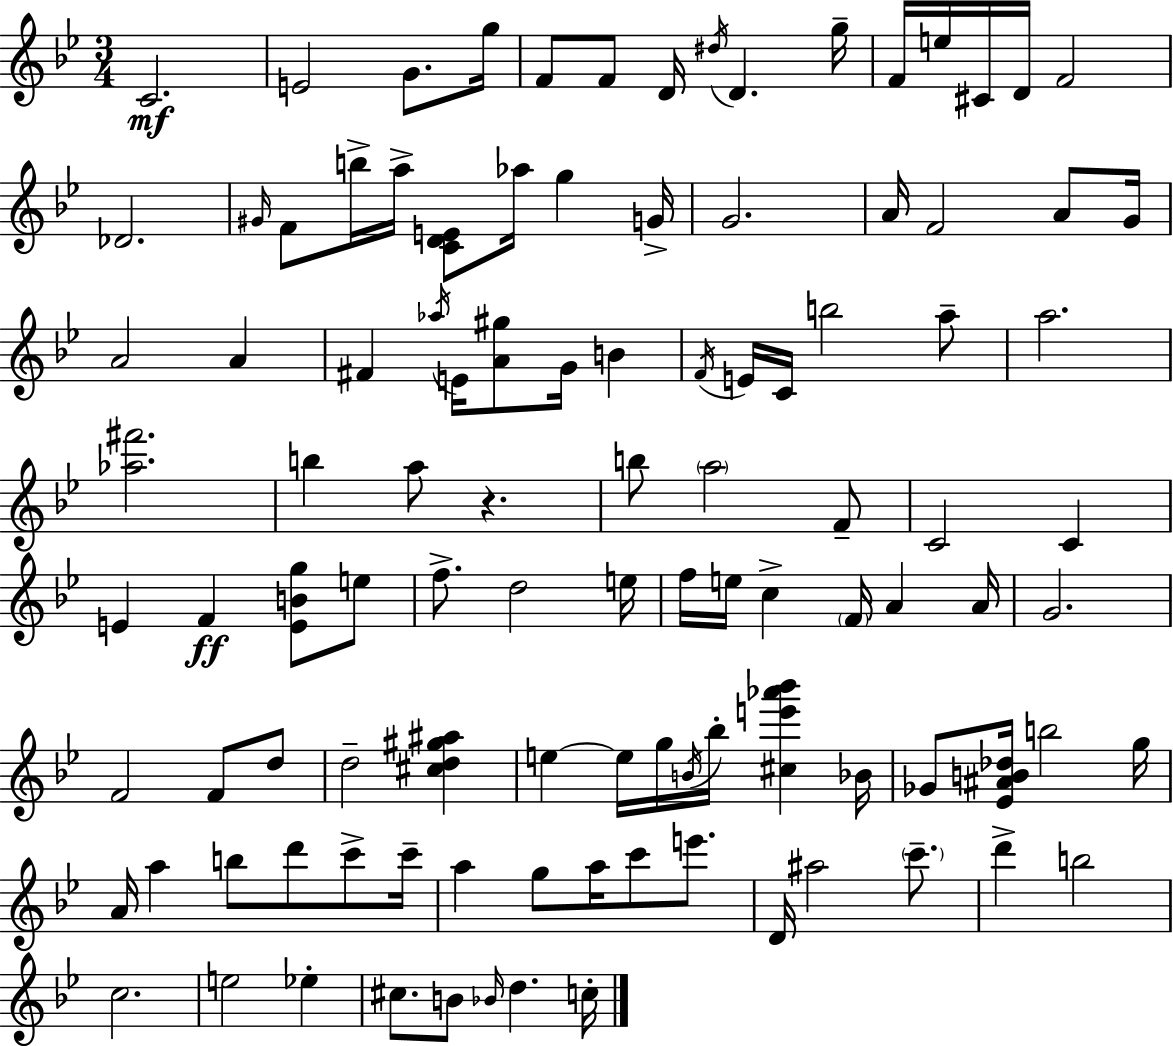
{
  \clef treble
  \numericTimeSignature
  \time 3/4
  \key bes \major
  c'2.\mf | e'2 g'8. g''16 | f'8 f'8 d'16 \acciaccatura { dis''16 } d'4. g''16-- | f'16 e''16 cis'16 d'16 f'2 | \break des'2. | \grace { gis'16 } f'8 b''16-> a''16-> <c' d' e'>8 aes''16 g''4 g'16-> | g'2. | a'16 f'2 a'8 g'16 | \break a'2 a'4 | fis'4 \acciaccatura { aes''16 } e'16 <a' gis''>8 g'16 b'4 | \acciaccatura { f'16 } e'16 c'16 b''2 a''8-- | a''2. | \break <aes'' fis'''>2. | b''4 a''8 r4. | b''8 \parenthesize a''2 f'8-- | c'2 c'4 | \break e'4 f'4\ff <e' b' g''>8 e''8 | f''8.-> d''2 e''16 | f''16 e''16 c''4-> \parenthesize f'16 a'4 a'16 | g'2. | \break f'2 f'8 d''8 | d''2-- <cis'' d'' gis'' ais''>4 | e''4~ e''16 g''16 \acciaccatura { b'16 } bes''16-. <cis'' e''' aes''' bes'''>4 bes'16 | ges'8 <ees' ais' b' des''>16 b''2 g''16 | \break a'16 a''4 b''8 d'''8 c'''8-> c'''16-- | a''4 g''8 a''16 c'''8 e'''8. | d'16 ais''2 \parenthesize c'''8.-- | d'''4-> b''2 | \break c''2. | e''2 ees''4-. | cis''8. b'8 \grace { bes'16 } d''4. c''16-. | \bar "|."
}